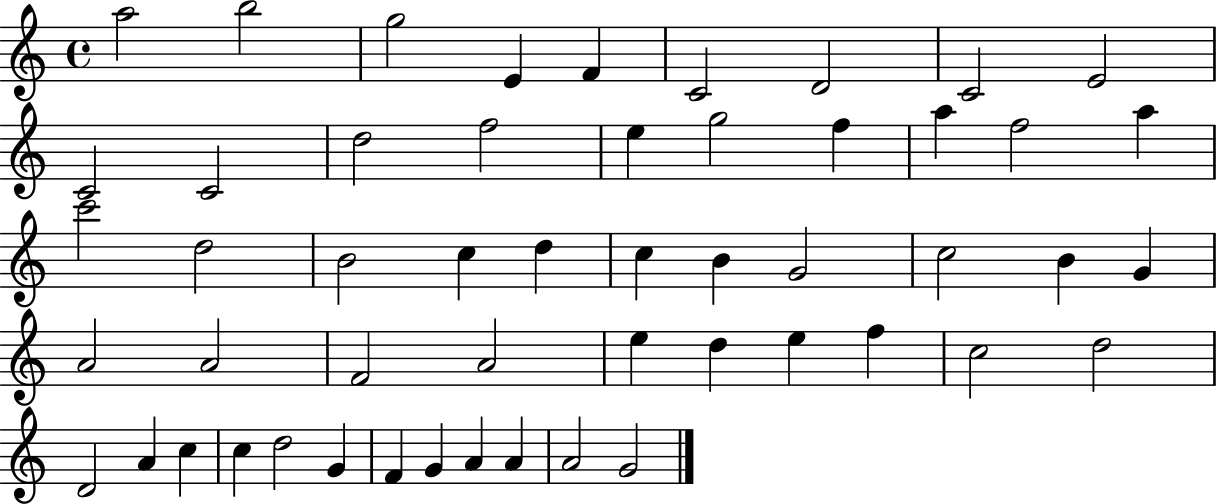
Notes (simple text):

A5/h B5/h G5/h E4/q F4/q C4/h D4/h C4/h E4/h C4/h C4/h D5/h F5/h E5/q G5/h F5/q A5/q F5/h A5/q C6/h D5/h B4/h C5/q D5/q C5/q B4/q G4/h C5/h B4/q G4/q A4/h A4/h F4/h A4/h E5/q D5/q E5/q F5/q C5/h D5/h D4/h A4/q C5/q C5/q D5/h G4/q F4/q G4/q A4/q A4/q A4/h G4/h